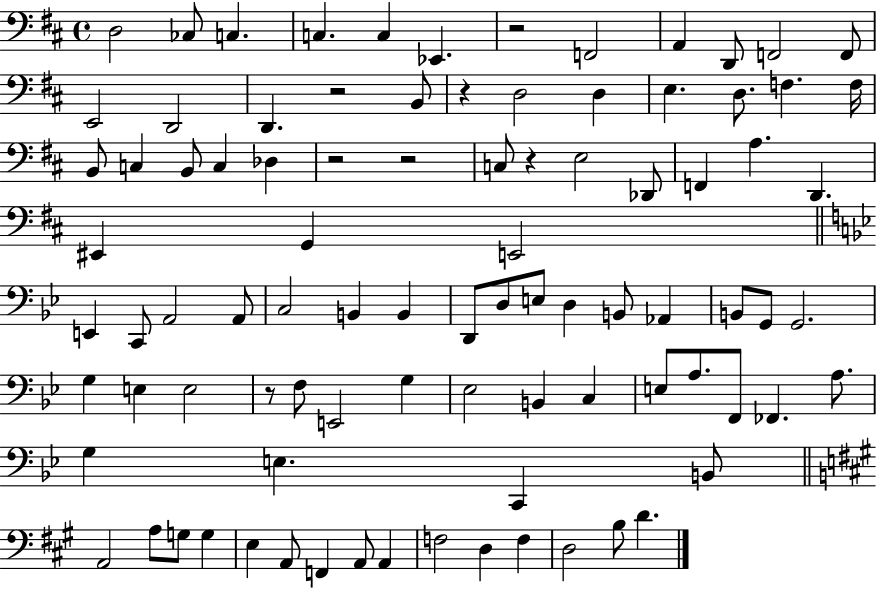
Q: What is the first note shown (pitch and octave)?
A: D3